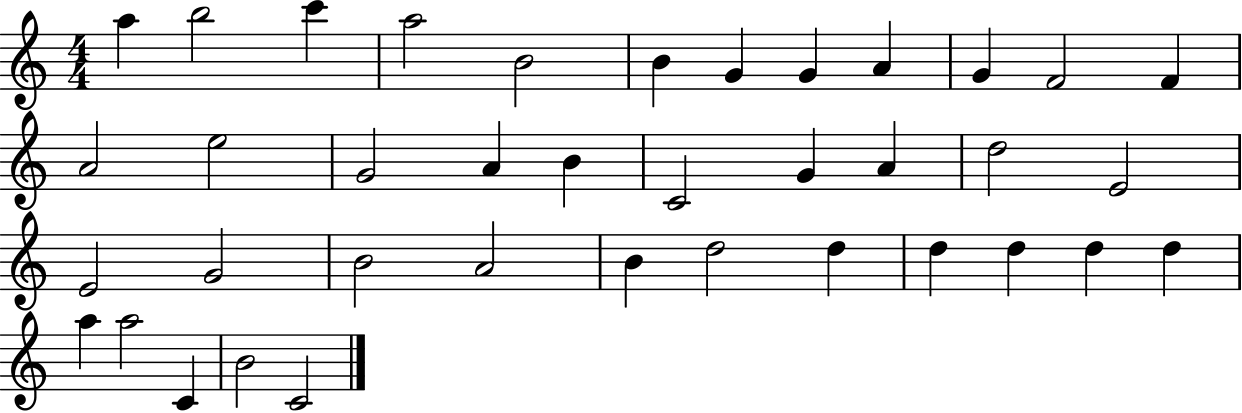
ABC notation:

X:1
T:
M:4/4
L:1/8
K:C
a2 b4 c'2 | a4 B4 | B2 G2 G2 A2 | G2 F4 F2 |
A4 e4 | G4 A2 B2 | C4 G2 A2 | d4 E4 |
E4 G4 | B4 A4 | B2 d4 d2 | d2 d2 d2 d2 |
a2 a4 C2 | B4 C4 |]